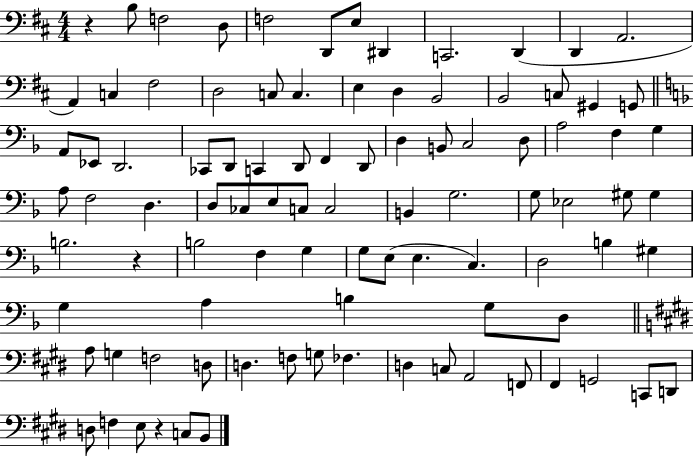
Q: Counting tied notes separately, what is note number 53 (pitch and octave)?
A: G#3